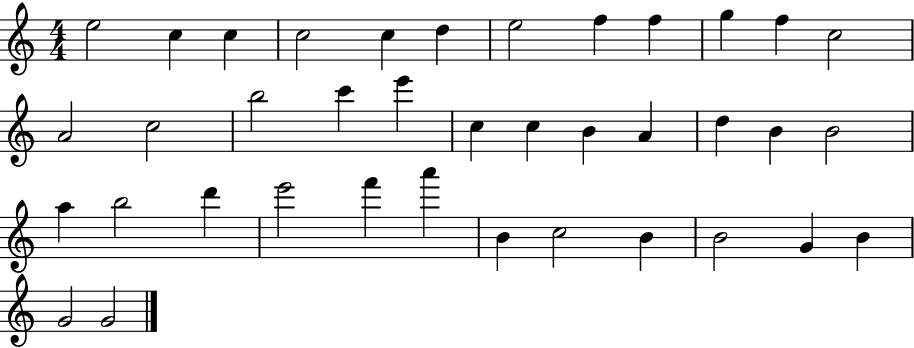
E5/h C5/q C5/q C5/h C5/q D5/q E5/h F5/q F5/q G5/q F5/q C5/h A4/h C5/h B5/h C6/q E6/q C5/q C5/q B4/q A4/q D5/q B4/q B4/h A5/q B5/h D6/q E6/h F6/q A6/q B4/q C5/h B4/q B4/h G4/q B4/q G4/h G4/h